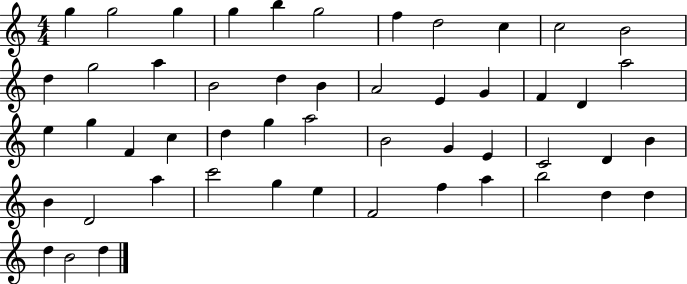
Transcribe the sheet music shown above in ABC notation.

X:1
T:
M:4/4
L:1/8
K:C
g2 g4 g2 | g2 b2 g4 | f2 d4 c2 | c4 B4 |
d2 g4 a2 | B4 d2 B2 | A4 E2 G2 | F2 D2 a4 |
e2 g2 F2 c2 | d2 g2 a4 | B4 G2 E2 | C4 D2 B2 |
B2 D4 a2 | c'4 g2 e2 | F4 f2 a2 | b4 d2 d2 |
d2 B4 d2 |]